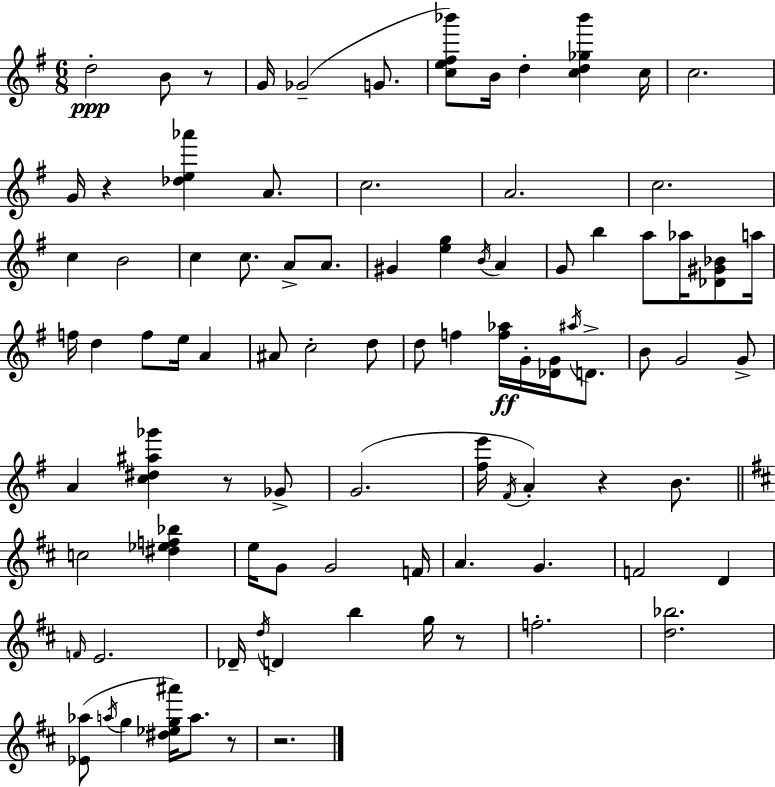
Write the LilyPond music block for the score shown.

{
  \clef treble
  \numericTimeSignature
  \time 6/8
  \key e \minor
  d''2-.\ppp b'8 r8 | g'16 ges'2--( g'8. | <c'' e'' fis'' bes'''>8) b'16 d''4-. <c'' d'' ges'' bes'''>4 c''16 | c''2. | \break g'16 r4 <des'' e'' aes'''>4 a'8. | c''2. | a'2. | c''2. | \break c''4 b'2 | c''4 c''8. a'8-> a'8. | gis'4 <e'' g''>4 \acciaccatura { b'16 } a'4 | g'8 b''4 a''8 aes''16 <des' gis' bes'>8 a''16 | \break f''16 d''4 f''8 e''16 a'4 | ais'8 c''2-. d''8 | d''8 f''4 <f'' aes''>16\ff g'16-. <des' g'>16 \acciaccatura { ais''16 } d'8.-> | b'8 g'2 g'8-> | \break a'4 <c'' dis'' ais'' ges'''>4 r8 ges'8-> | g'2.( | <fis'' e'''>16 \acciaccatura { fis'16 }) a'4-. r4 b'8. | \bar "||" \break \key d \major c''2 <dis'' ees'' f'' bes''>4 | e''16 g'8 g'2 f'16 | a'4. g'4. | f'2 d'4 | \break \grace { f'16 } e'2. | des'16-- \acciaccatura { d''16 } d'4 b''4 g''16 r8 | f''2.-. | <d'' bes''>2. | \break <ees' aes''>8( \acciaccatura { a''16 } g''4 <dis'' ees'' g'' ais'''>16) a''8. r8 | r2. | \bar "|."
}